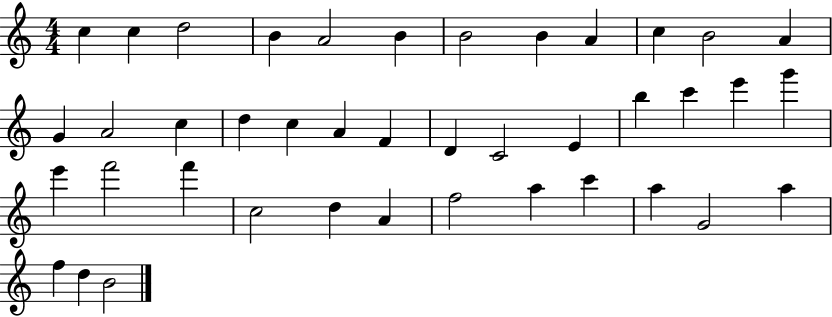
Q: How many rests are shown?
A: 0